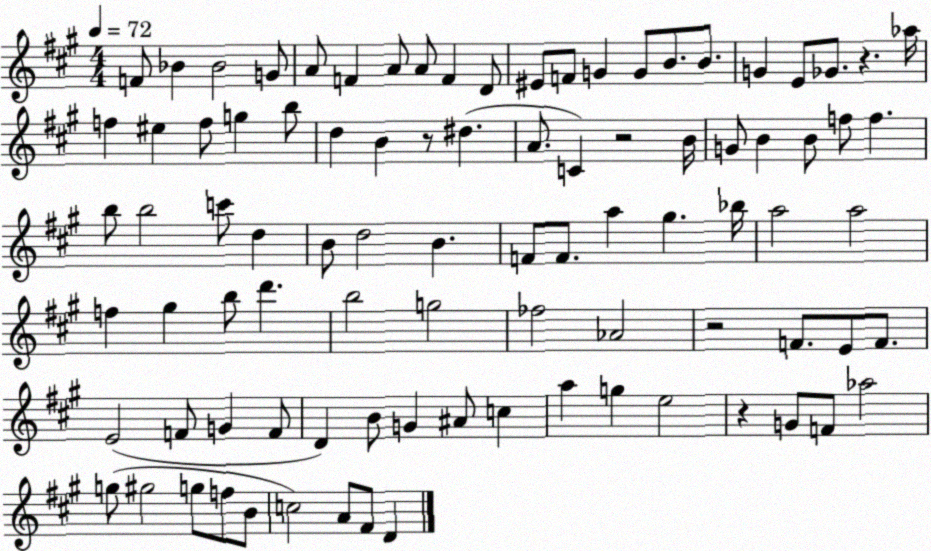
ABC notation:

X:1
T:
M:4/4
L:1/8
Q:1/4=72
K:A
=F _B2 _B4 =G | A =F2 A A =F2 D | ^E =F =G2 =G B3/2 B3/2 | =G2 E _G3/2 z3 _a/2 |
=f2 ^e2 =f =g2 b | d2 B2 z (^d3 | A3/2 =C2) z4 B/2 | =G B2 B =f =f3 |
b b4 =c' d2 | B d4 B3 | =F =F3/2 a2 g3 _b/2 | a4 a4 |
=f2 g2 b d'3 | b4 =g4 | _f4 _A4 | z4 =F3/2 E =F3/2 |
(E4 =F =G2 =F | D2) B =G2 ^A =c2 | a2 =g2 e4 | z2 =G =F _a4 |
(=g ^g4 =g =f B | =c4) A F D2 |]